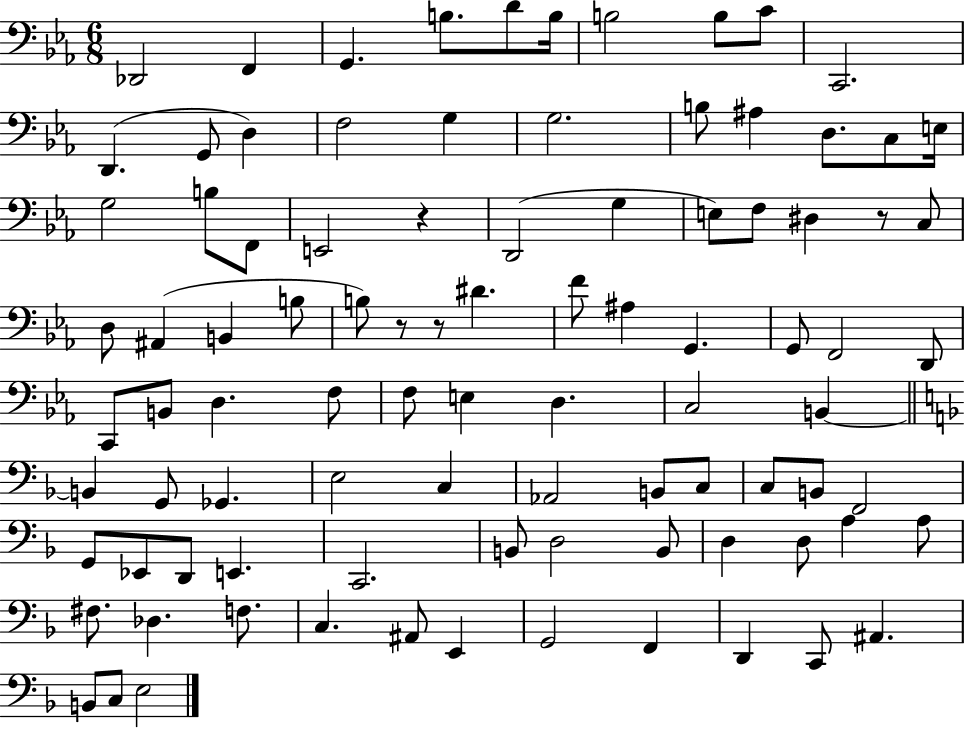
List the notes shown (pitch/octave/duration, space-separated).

Db2/h F2/q G2/q. B3/e. D4/e B3/s B3/h B3/e C4/e C2/h. D2/q. G2/e D3/q F3/h G3/q G3/h. B3/e A#3/q D3/e. C3/e E3/s G3/h B3/e F2/e E2/h R/q D2/h G3/q E3/e F3/e D#3/q R/e C3/e D3/e A#2/q B2/q B3/e B3/e R/e R/e D#4/q. F4/e A#3/q G2/q. G2/e F2/h D2/e C2/e B2/e D3/q. F3/e F3/e E3/q D3/q. C3/h B2/q B2/q G2/e Gb2/q. E3/h C3/q Ab2/h B2/e C3/e C3/e B2/e F2/h G2/e Eb2/e D2/e E2/q. C2/h. B2/e D3/h B2/e D3/q D3/e A3/q A3/e F#3/e. Db3/q. F3/e. C3/q. A#2/e E2/q G2/h F2/q D2/q C2/e A#2/q. B2/e C3/e E3/h